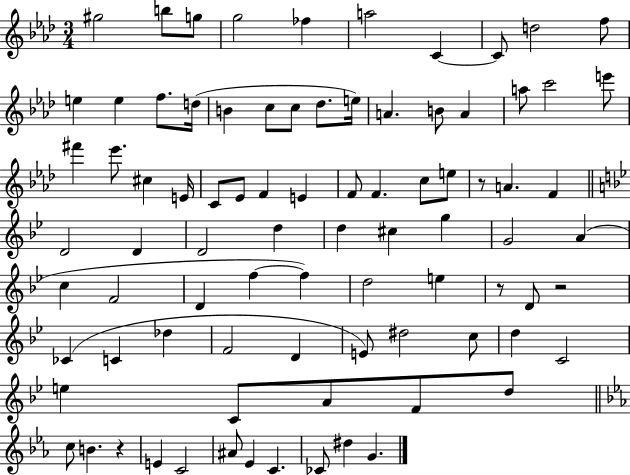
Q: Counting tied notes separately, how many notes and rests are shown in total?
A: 85